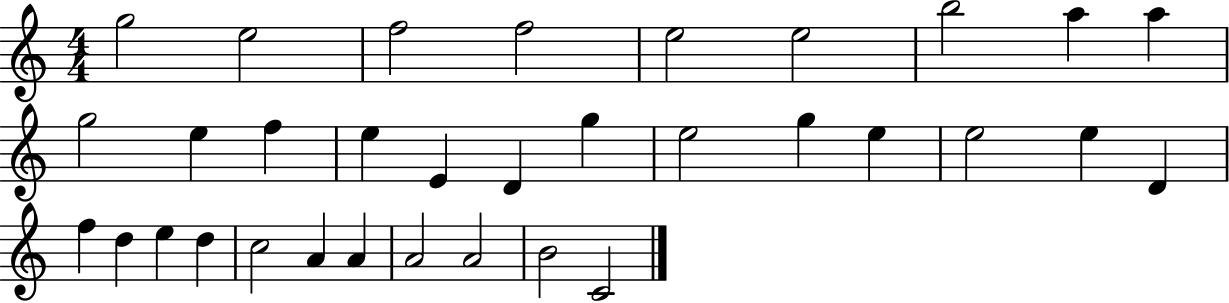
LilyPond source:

{
  \clef treble
  \numericTimeSignature
  \time 4/4
  \key c \major
  g''2 e''2 | f''2 f''2 | e''2 e''2 | b''2 a''4 a''4 | \break g''2 e''4 f''4 | e''4 e'4 d'4 g''4 | e''2 g''4 e''4 | e''2 e''4 d'4 | \break f''4 d''4 e''4 d''4 | c''2 a'4 a'4 | a'2 a'2 | b'2 c'2 | \break \bar "|."
}